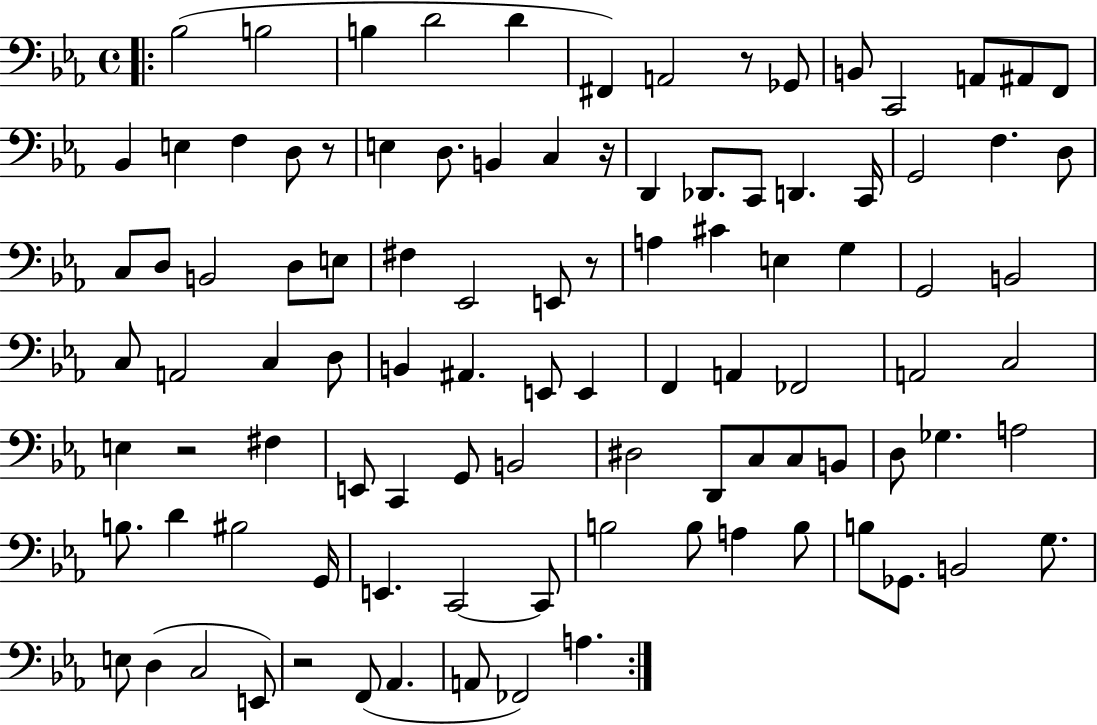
X:1
T:
M:C
L:1/8
K:Eb clef=bass
|: (B,4 =B,4 | =B,2 D4 D2 | ^F,,2) =A,,4 z _G,, | =B,, C,,4 =A,, ^A,, F,, |
B,,2 =E,2 F,2 D, z | =E,2 D,3/2 =B,,2 C,2 z/2 | D,,2 _D,,3/2 C,, =D,,3 C,,/2 | G,,4 F,3 D, |
C, D, =B,,4 D, =E, | ^F,2 E,,4 =E,, z | =A,2 ^C2 =E,2 G,2 | G,,4 =B,,4 |
C, =A,,4 C,2 D, | =B,,2 ^A,,3 =E,, =E,,2 | F,,2 =A,,2 _F,,4 | =A,,4 C,4 |
=E,2 z4 ^F,2 | =E,, C,,2 G,, =B,,4 | ^D,4 =D,, C, C, =B,, | D, _G,3 =A,4 |
=B,3/2 D2 ^B,4 G,,/2 | =E,,3 C,,4- C,, | =B,4 =B, =A,2 =B, | =B, _G,,3/2 =B,,4 =G,3/2 |
=E, (D,2 C,4 =E,,) | z4 (F,, A,,3 | =A,, _F,,4) =A,3 :|